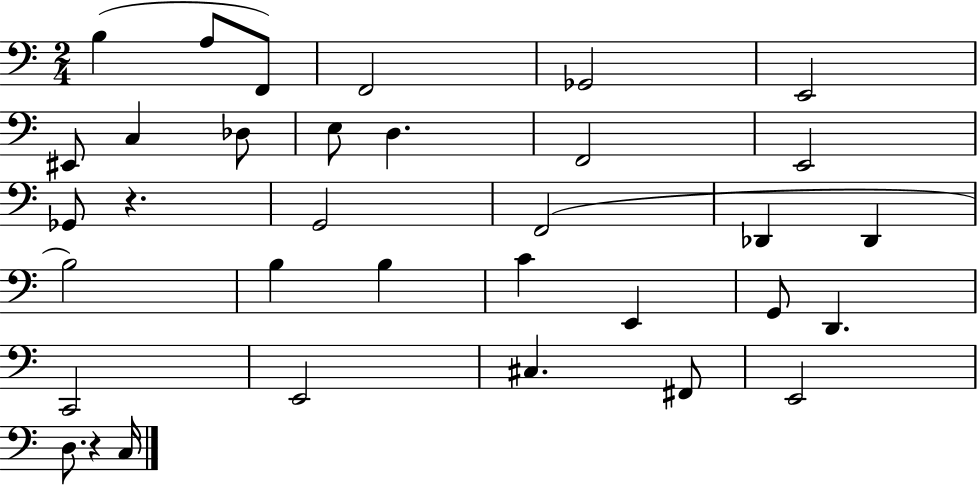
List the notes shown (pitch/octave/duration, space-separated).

B3/q A3/e F2/e F2/h Gb2/h E2/h E#2/e C3/q Db3/e E3/e D3/q. F2/h E2/h Gb2/e R/q. G2/h F2/h Db2/q Db2/q B3/h B3/q B3/q C4/q E2/q G2/e D2/q. C2/h E2/h C#3/q. F#2/e E2/h D3/e. R/q C3/s